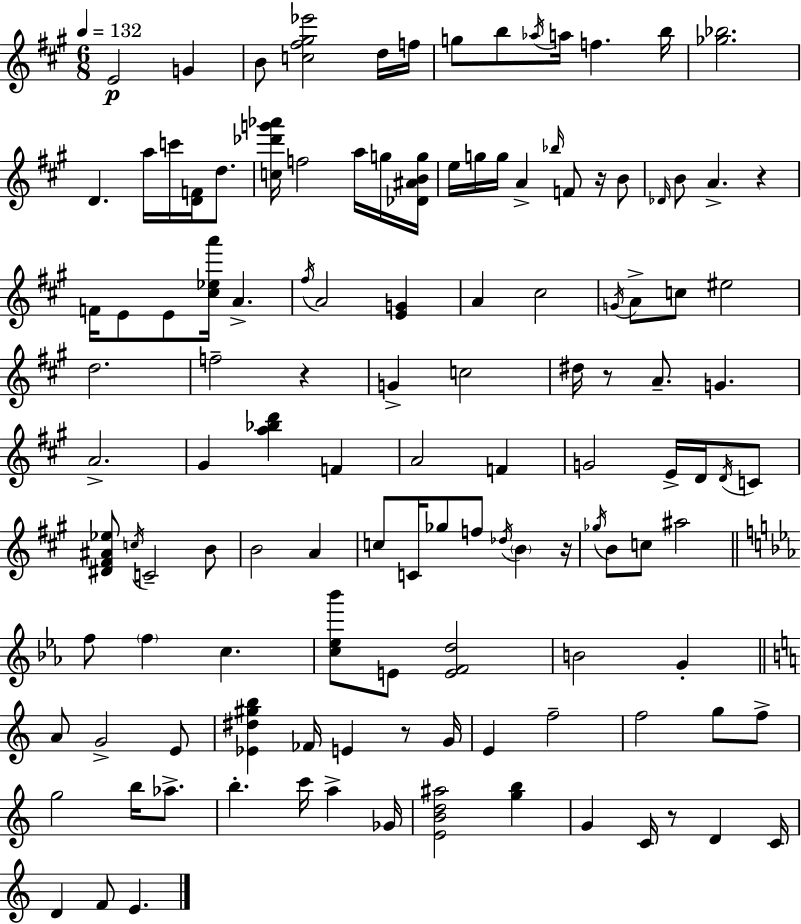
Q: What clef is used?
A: treble